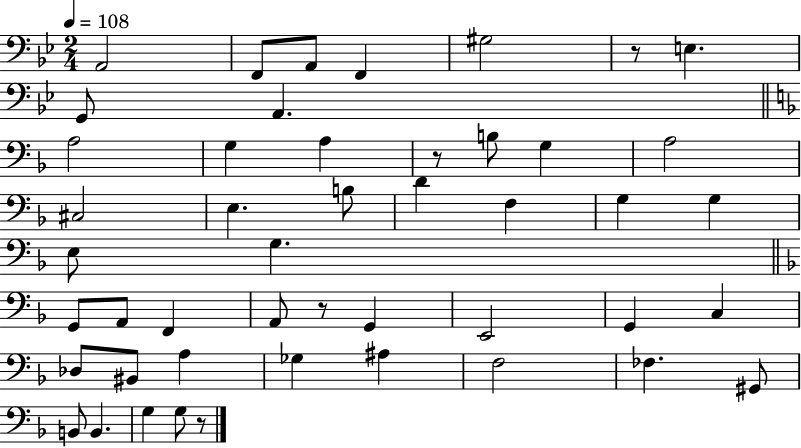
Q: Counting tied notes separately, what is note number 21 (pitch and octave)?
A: G3